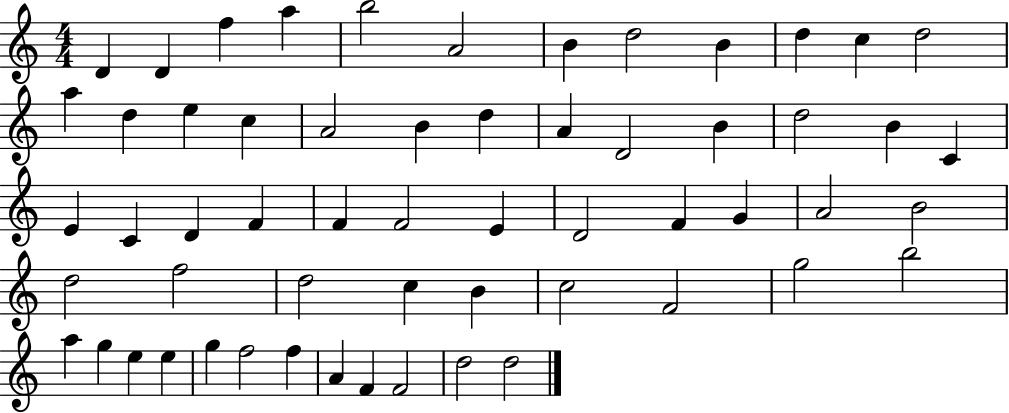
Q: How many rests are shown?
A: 0